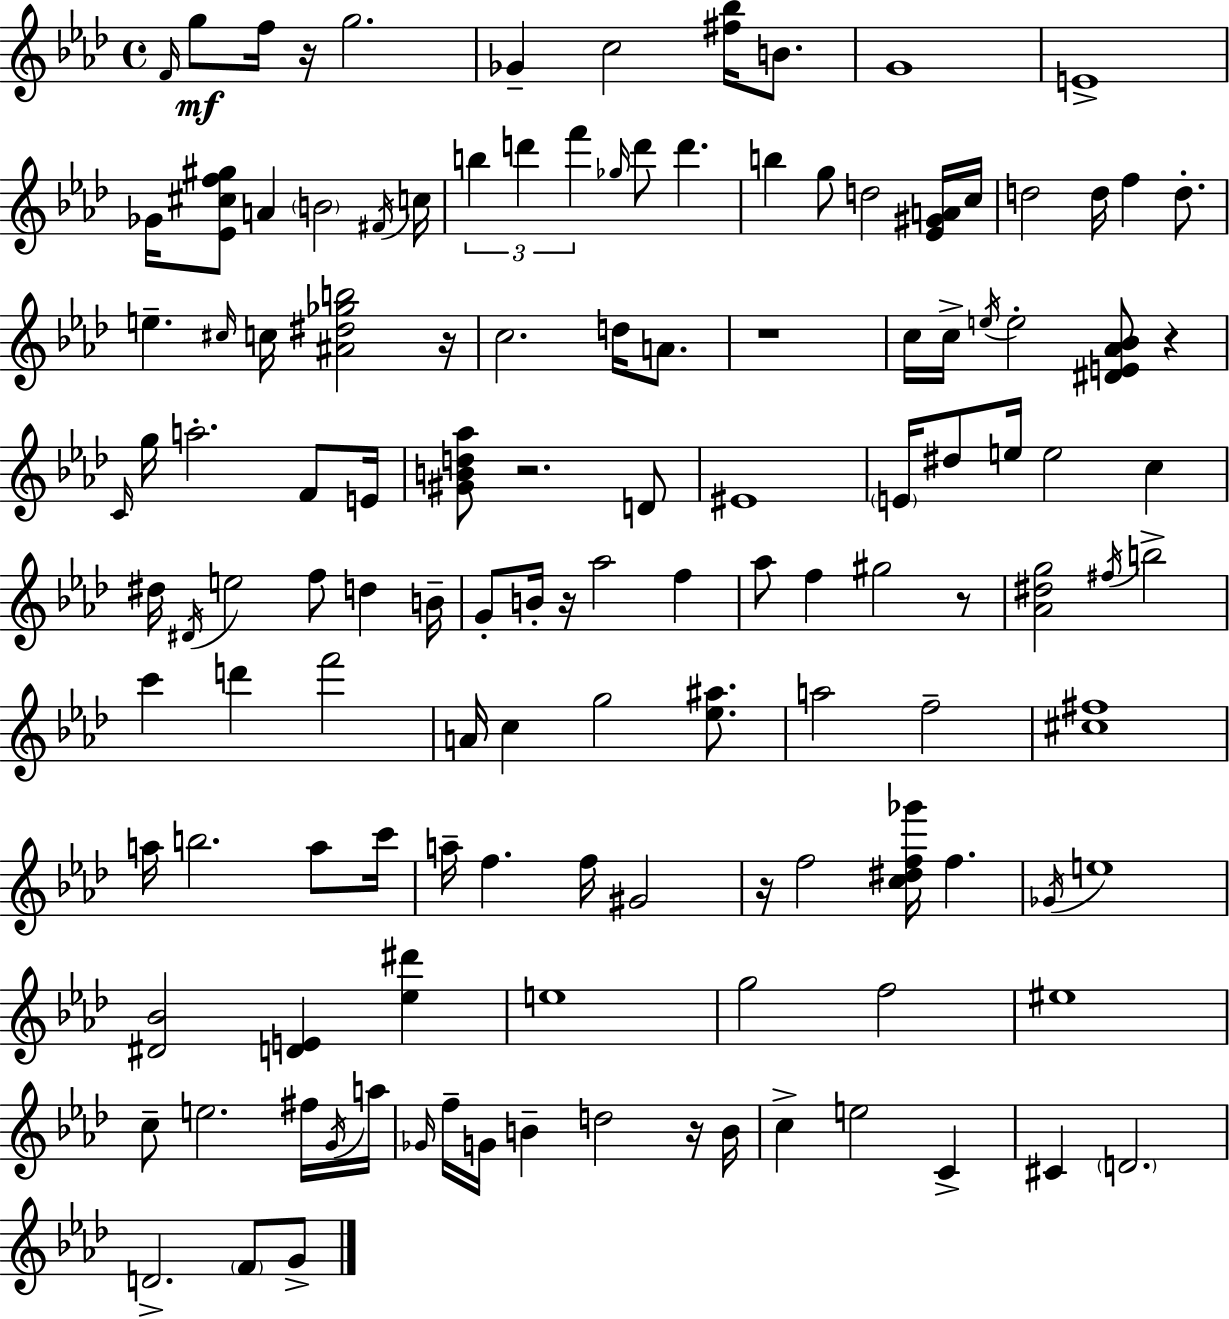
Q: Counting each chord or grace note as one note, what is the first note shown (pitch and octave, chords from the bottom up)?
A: F4